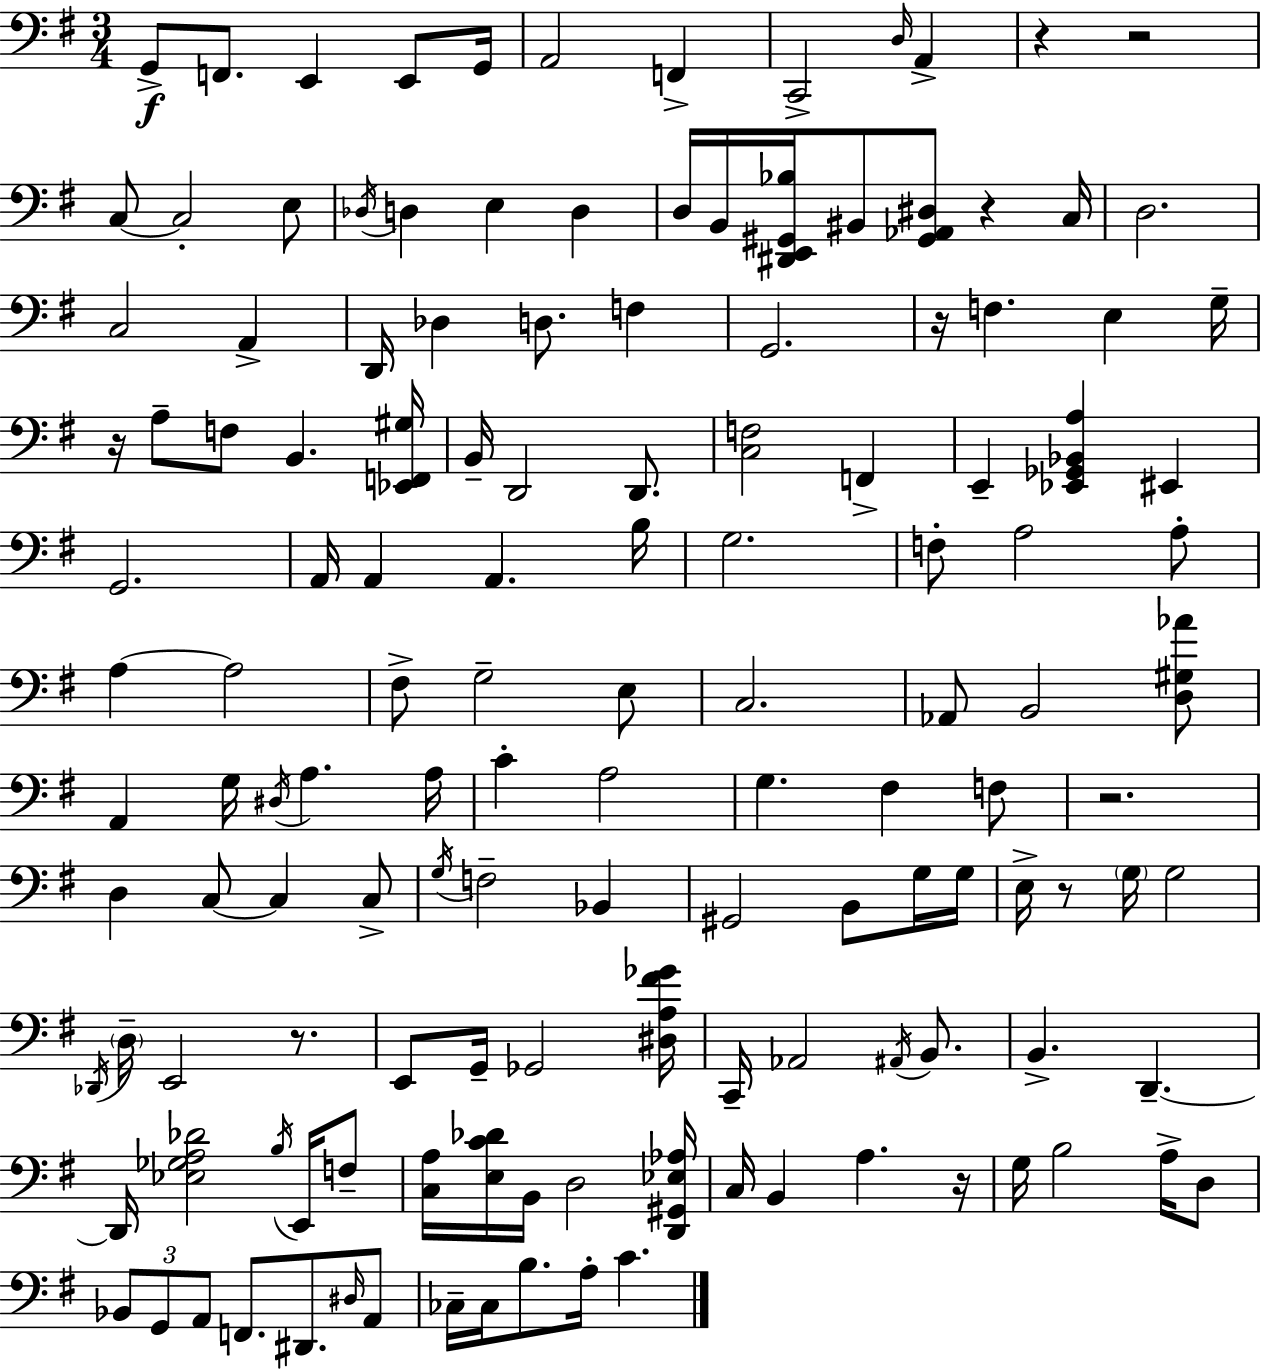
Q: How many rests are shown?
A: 9